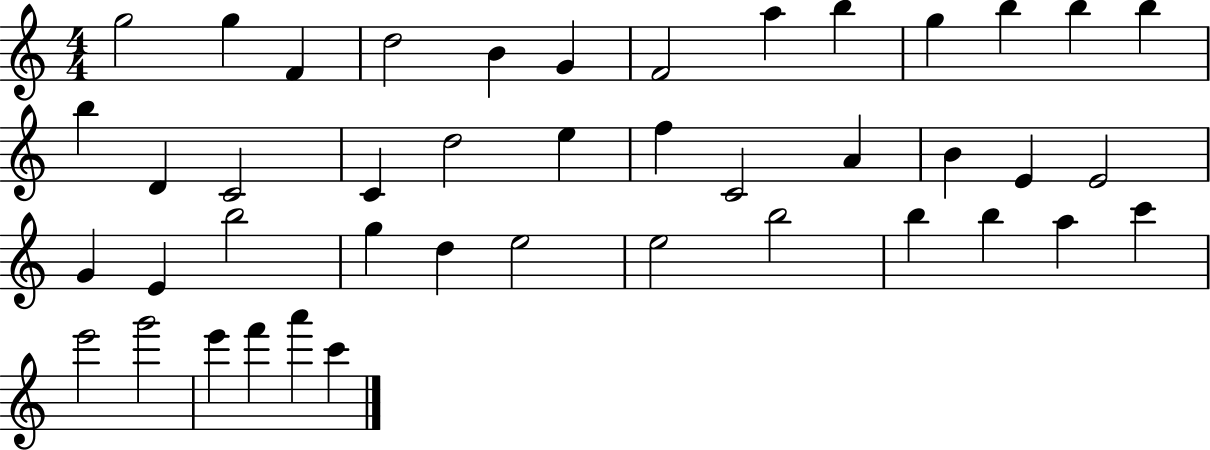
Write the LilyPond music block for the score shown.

{
  \clef treble
  \numericTimeSignature
  \time 4/4
  \key c \major
  g''2 g''4 f'4 | d''2 b'4 g'4 | f'2 a''4 b''4 | g''4 b''4 b''4 b''4 | \break b''4 d'4 c'2 | c'4 d''2 e''4 | f''4 c'2 a'4 | b'4 e'4 e'2 | \break g'4 e'4 b''2 | g''4 d''4 e''2 | e''2 b''2 | b''4 b''4 a''4 c'''4 | \break e'''2 g'''2 | e'''4 f'''4 a'''4 c'''4 | \bar "|."
}